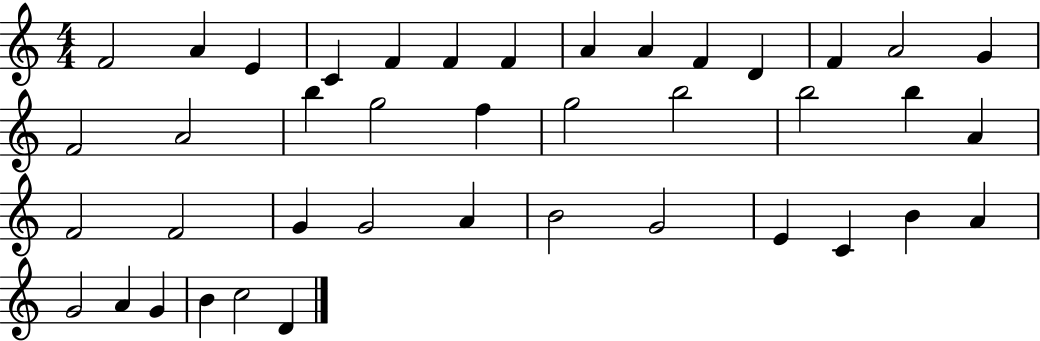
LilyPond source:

{
  \clef treble
  \numericTimeSignature
  \time 4/4
  \key c \major
  f'2 a'4 e'4 | c'4 f'4 f'4 f'4 | a'4 a'4 f'4 d'4 | f'4 a'2 g'4 | \break f'2 a'2 | b''4 g''2 f''4 | g''2 b''2 | b''2 b''4 a'4 | \break f'2 f'2 | g'4 g'2 a'4 | b'2 g'2 | e'4 c'4 b'4 a'4 | \break g'2 a'4 g'4 | b'4 c''2 d'4 | \bar "|."
}